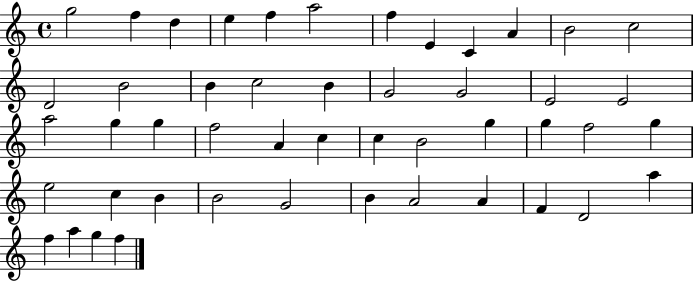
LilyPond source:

{
  \clef treble
  \time 4/4
  \defaultTimeSignature
  \key c \major
  g''2 f''4 d''4 | e''4 f''4 a''2 | f''4 e'4 c'4 a'4 | b'2 c''2 | \break d'2 b'2 | b'4 c''2 b'4 | g'2 g'2 | e'2 e'2 | \break a''2 g''4 g''4 | f''2 a'4 c''4 | c''4 b'2 g''4 | g''4 f''2 g''4 | \break e''2 c''4 b'4 | b'2 g'2 | b'4 a'2 a'4 | f'4 d'2 a''4 | \break f''4 a''4 g''4 f''4 | \bar "|."
}